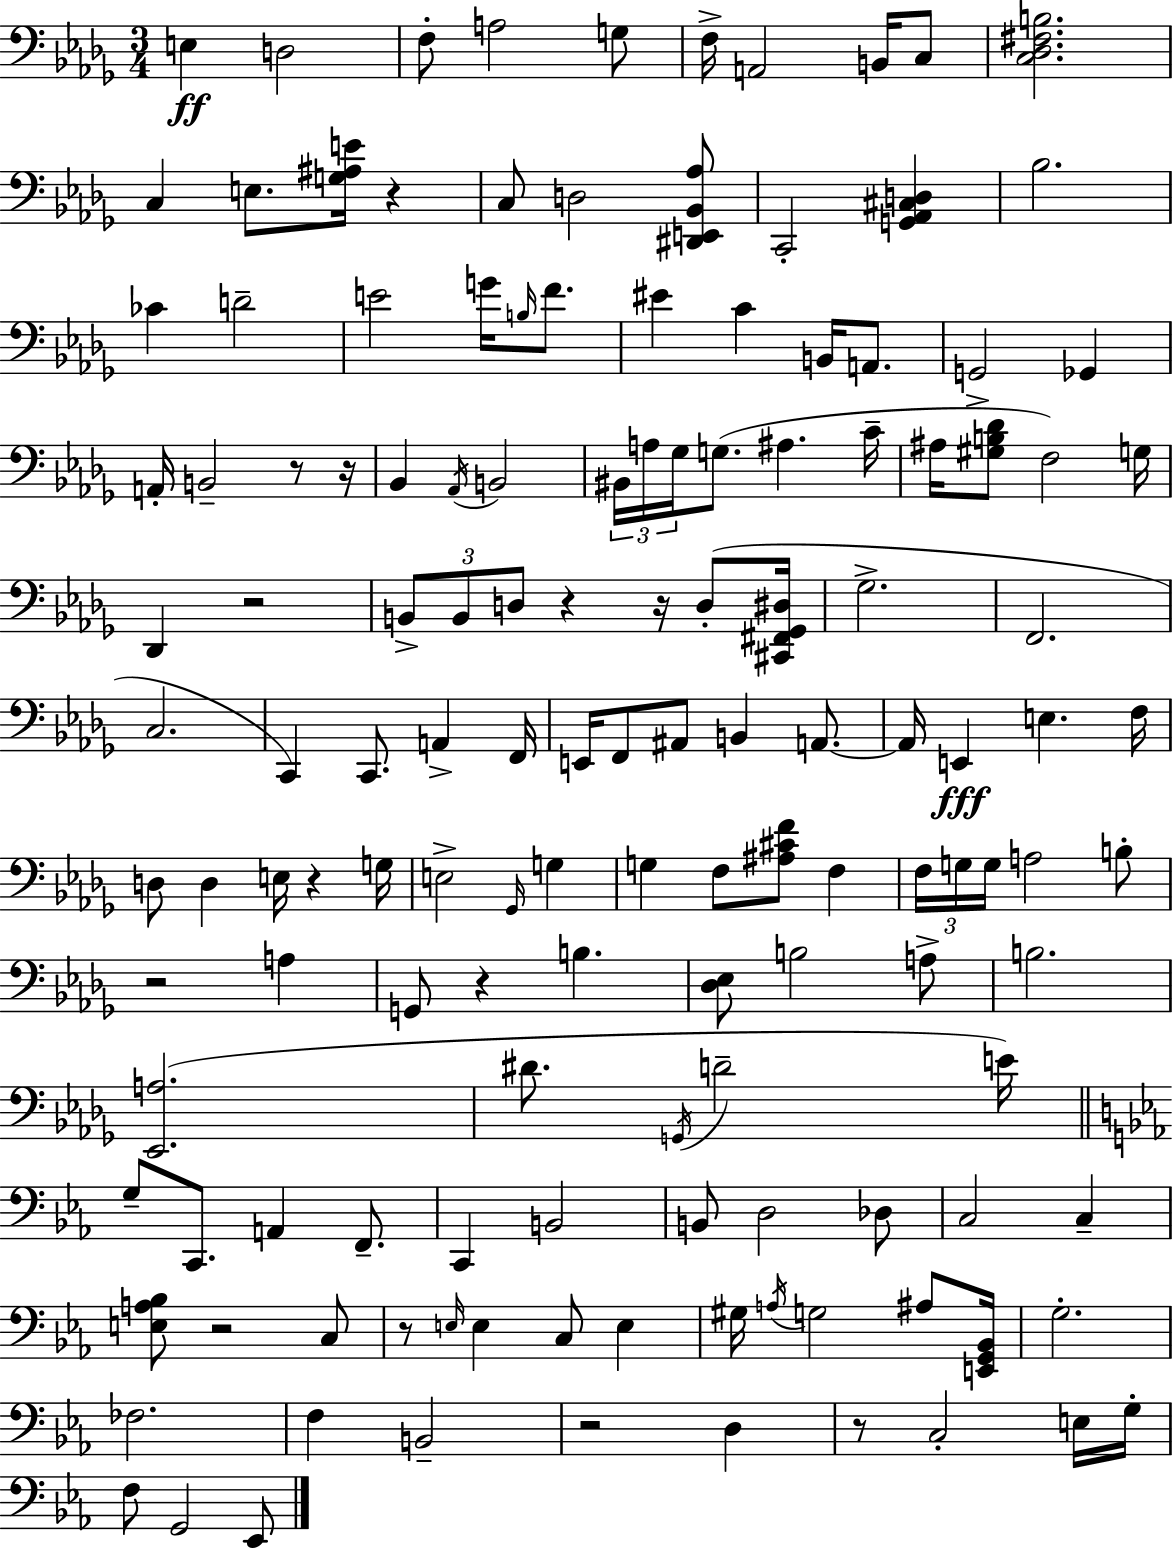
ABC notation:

X:1
T:
M:3/4
L:1/8
K:Bbm clef=bass
!ff!=E,2 =D,4 | .F, =A,4 =G, | !accent!F,/2 =A,,4 =B,,/2 C, | [C,D,^F,=B,]6 |
C,2 =E,3/2 [=G,^A,=E]/2 z2 | C, =D,4 [^D,,=E,,B,,A,] | .C,,4 [=G,,A,,^C,=D,]2 | B,6 |
_C2 !tenuto!=D4 | =E4 =G/2 {=B,/2} F3/2 | ^E2 C2 =B,,/2 =A,,3/2 | !accent!=G,,4 _G,,2 |
.=A,,/2 !tenuto!=B,,4 z z/2 | B,,2 {/A,,/2} =B,,4 | (3^B,,/2 =A,/2 G,/2 (=G,3/2 ^A,3 !tenuto!C/2 | ^A,/2 [^G,=B,D] F,4) =G,/2 |
D,,2 z4 | (3!accent!=B,, =B,, =D, z2 z/2 (.=D, [^C,,^F,,G,,^D,]/2 | !accent!G,6 | F,,6 |
C,6 | C,,2) C,,3/2 !accent!=A,,2 F,,/2 | =E,,/2 F,, ^A,, =B,,2 =A,,3/2- | =A,,/2 !fff!=E,,2 =E,3 F,/2 |
=D, =D,2 =E,/2 z2 =G,/2 | !accent!=E,4 {G,,/2} =G,2 | =G,2 F, [^A,^CF] F,2 | (3F,/2 =G,/2 =G,/2 =A,4 .=B, |
z4 =A,2 | =G,, z2 =B,3 | [D,E,] =B,4 !accent!=A, | =B,6 |
([E,,=A,]6 | ^D3/2 {/=G,,/2} !tenuto!=D4 =E/2) ||
K:Eb clef=bass
!tenuto!G, C,,3/2 =A,,2 !tenuto!F,,3/2 | C,,2 =B,,4 | =B,, D,4 _D, | C,4 !tenuto!C,2 |
[=E,=A,B,] z4 C, | z {=E,/2} =E,2 C, =E,2 | ^G,/2 {/=A,/2} =G,4 ^A, [=E,,=G,,B,,]/2 | .G,6 |
_F,6 | F,2 !tenuto!=B,,4 | z4 D,2 | z .C,4 =E,/2 .G,/2 |
F, G,,4 E,, |]